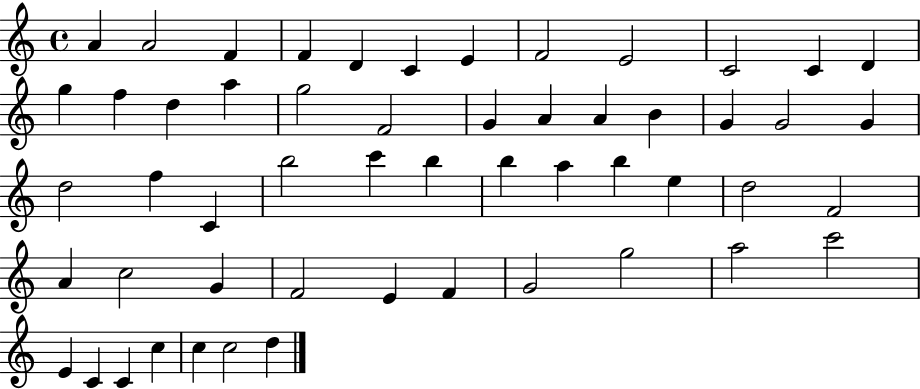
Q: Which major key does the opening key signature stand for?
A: C major